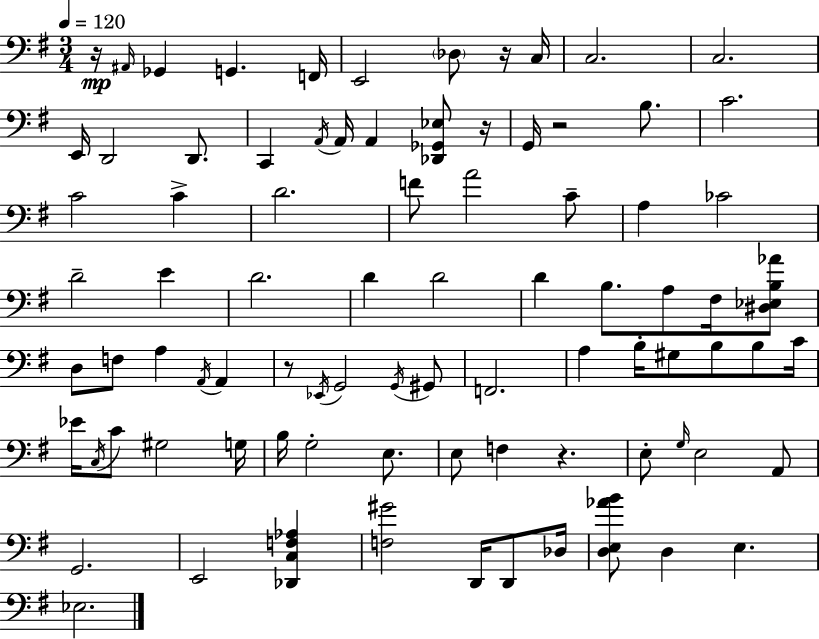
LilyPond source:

{
  \clef bass
  \numericTimeSignature
  \time 3/4
  \key e \minor
  \tempo 4 = 120
  r16\mp \grace { ais,16 } ges,4 g,4. f,16 | e,2 \parenthesize des8 r16 c16 | c2. | c2. | \break e,16 d,2 d,8. | c,4 \acciaccatura { a,16 } a,16 a,4 <des, ges, ees>8 r16 | g,16 r2 b8. | c'2. | \break c'2 c'4-> | d'2. | f'8 a'2 c'8-- | a4 ces'2 | \break d'2-- e'4 | d'2. | d'4 d'2 | d'4 b8. a8 fis16 <dis ees b aes'>8 | \break d8 f8 a4 \acciaccatura { a,16 } a,4 | r8 \acciaccatura { ees,16 } g,2 \acciaccatura { g,16 } gis,8 | f,2. | a4 b16-. gis8 b8 b8 c'16 | \break ees'16 \acciaccatura { c16 } c'8 gis2 g16 | b16 g2-. e8. | e8 f4 r4. | e8-. \grace { g16 } e2 a,8 | \break g,2. | e,2 <des, c f aes>4 | <f gis'>2 d,16 d,8 des16 | <d e aes' b'>8 d4 e4. | \break ees2. | \bar "|."
}